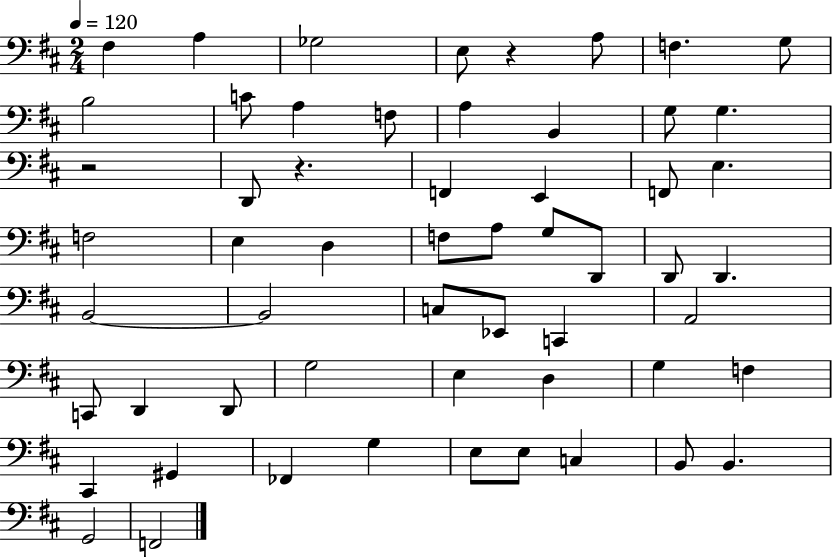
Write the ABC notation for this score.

X:1
T:
M:2/4
L:1/8
Q:1/4=120
K:D clef=bass
F,2 A,2 | _G,4 | E, z2 A, | =F,3 G, |
B,4 | =C A,2 =F, | A,2 B,,2 | G, G,3 |
z4 | D,, z3 | =F,,2 E,,2 | =F,, E,3 |
=F,4 | E,2 D,2 | =F, A, G, D,, | D,, D,,3 |
B,,4- | B,,4 | =C, _E,, =C,,2 | A,,4 |
=C,, D,,2 D,, | G,4 | E,2 D,2 | G,2 =F,2 |
C,,2 ^G,,2 | _F,,2 G,2 | E, E, =C,2 | B,, B,,3 |
G,,4 | =F,,4 |]